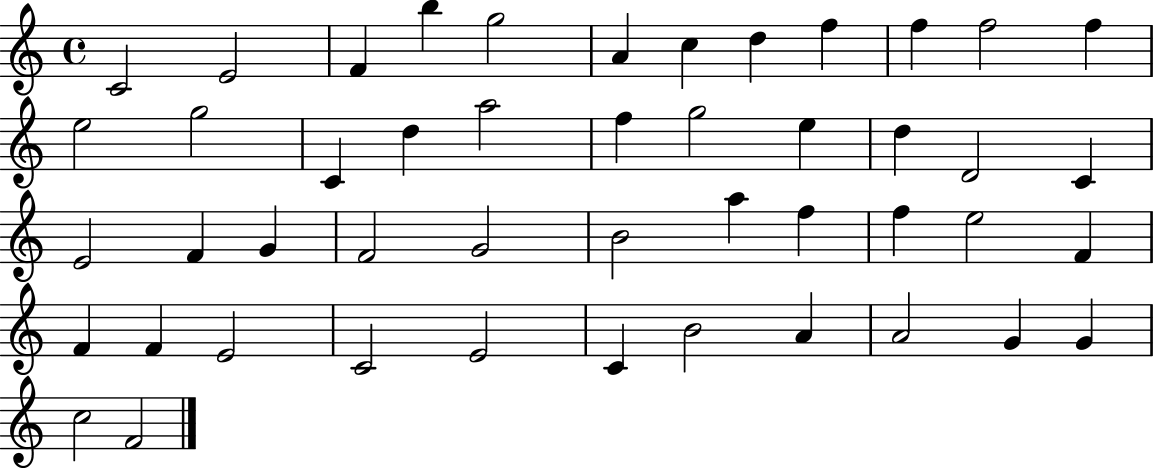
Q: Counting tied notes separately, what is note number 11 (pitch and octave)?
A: F5